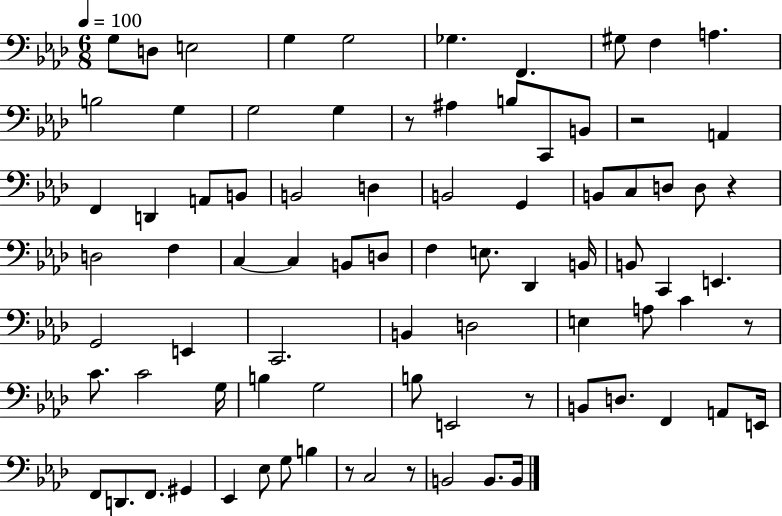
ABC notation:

X:1
T:
M:6/8
L:1/8
Q:1/4=100
K:Ab clef=bass
G, =D, =E,4 | G,2 G,4 | _G,3 F,,3 | ^G, F,2 =A,3 |
=B,4 G,2 | G,4 G,2 | z ^A,2 =B, C,, =B,, | z4 =A,,2 |
F,,2 =D,,2 =A,, =B,, | =B,,4 =D,2 | =B,,4 G,,2 | =B,, C, =D, =D, z2 |
=D,4 F,2 | C,2- C,2 =B,, =D, | F,2 =E,3/2 D,,2 =B,,/2 | =B,, C,,2 =E,,3 |
G,,4 =E,,2 | C,,6 | =B,,2 =D,4 | =E,2 =A, C2 z |
C3/2 C4 G,/2 | =B,2 G,4 | =B, =E,,4 z | =B,, =D,3/2 F,,2 =A,, =E,,/2 |
F,, =D,,3/2 F,,3/2 ^G,,2 | E,,2 E, G, =B,2 | z C,4 z | =B,,4 =B,,3/2 =B,,/2 |]